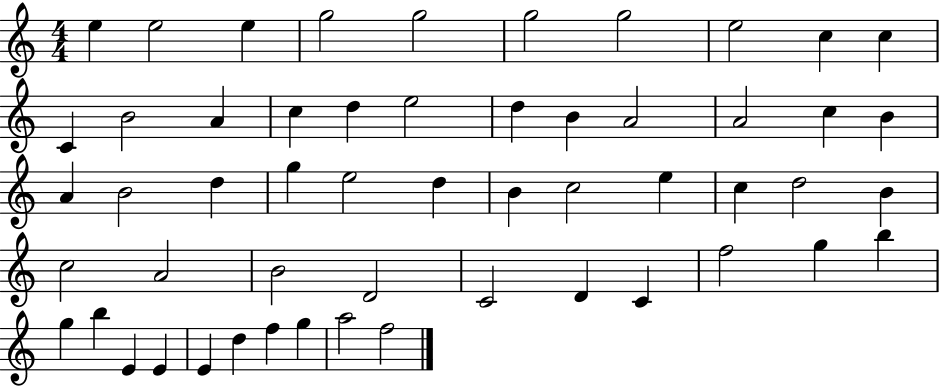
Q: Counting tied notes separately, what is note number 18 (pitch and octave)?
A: B4